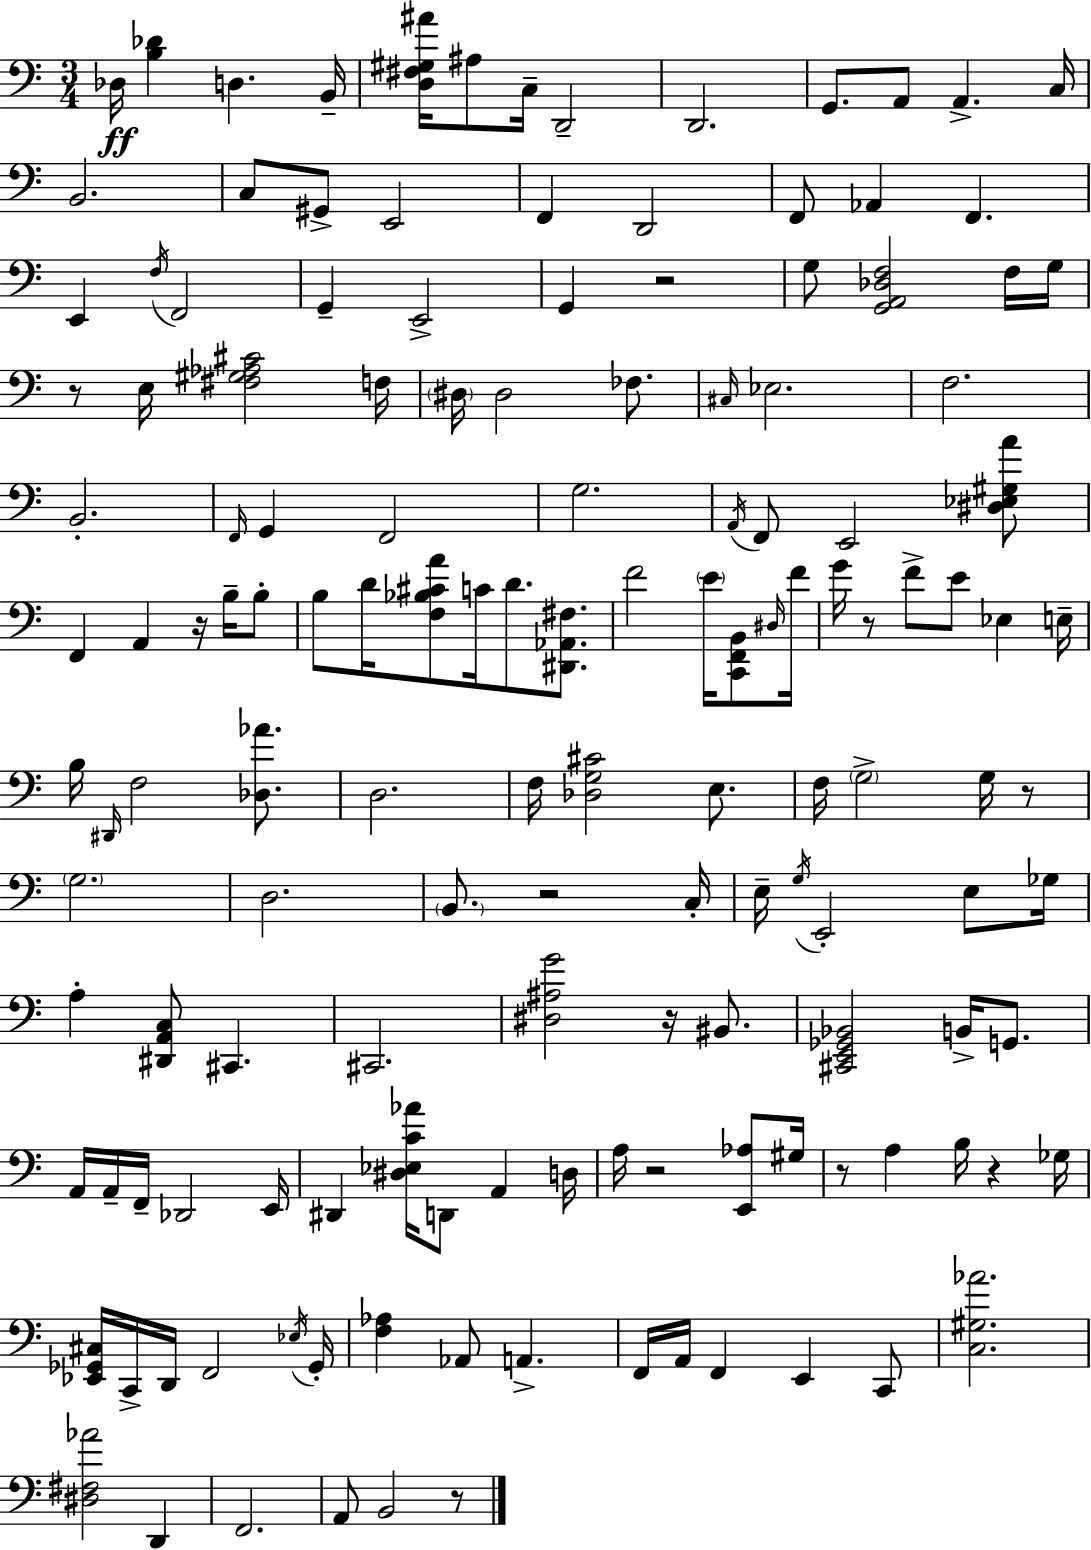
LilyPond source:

{
  \clef bass
  \numericTimeSignature
  \time 3/4
  \key a \minor
  des16\ff <b des'>4 d4. b,16-- | <d fis gis ais'>16 ais8 c16-- d,2-- | d,2. | g,8. a,8 a,4.-> c16 | \break b,2. | c8 gis,8-> e,2 | f,4 d,2 | f,8 aes,4 f,4. | \break e,4 \acciaccatura { f16 } f,2 | g,4-- e,2-> | g,4 r2 | g8 <g, a, des f>2 f16 g16 | \break r8 e16 <fis gis aes cis'>2 f16 | \parenthesize dis16 dis2 fes8. | \grace { cis16 } ees2. | f2. | \break b,2.-. | \grace { f,16 } g,4 f,2 | g2. | \acciaccatura { a,16 } f,8 e,2 <dis ees gis a'>8 | \break f,4 a,4 r16 b16-- b8-. | b8 d'16 <f bes cis' a'>8 c'16 d'8. <dis, aes, fis>8. | f'2 \parenthesize e'16 <c, f, b,>8 \grace { dis16 } f'16 | g'16 r8 f'8-> e'8 ees4 e16-- | \break b16 \grace { dis,16 } f2 <des aes'>8. | d2. | f16 <des g cis'>2 e8. | f16 \parenthesize g2-> g16 r8 | \break \parenthesize g2. | d2. | \parenthesize b,8. r2 c16-. | e16-- \acciaccatura { g16 } e,2-. e8 ges16 | \break a4-. <dis, a, c>8 cis,4. | cis,2. | <dis ais g'>2 r16 bis,8. | <cis, e, ges, bes,>2 b,16-> g,8. | \break a,16 a,16-- f,16-- des,2 e,16 | dis,4 <dis ees c' aes'>16 d,8 a,4 d16 | a16 r2 <e, aes>8 gis16 | r8 a4 b16 r4 ges16 | \break <ees, ges, cis>16 c,16-> d,16 f,2 \acciaccatura { ees16 } ges,16-. | <f aes>4 aes,8 a,4.-> | f,16 a,16 f,4 e,4 c,8 | <c gis aes'>2. | \break <dis fis aes'>2 d,4 | f,2. | a,8 b,2 r8 | \bar "|."
}